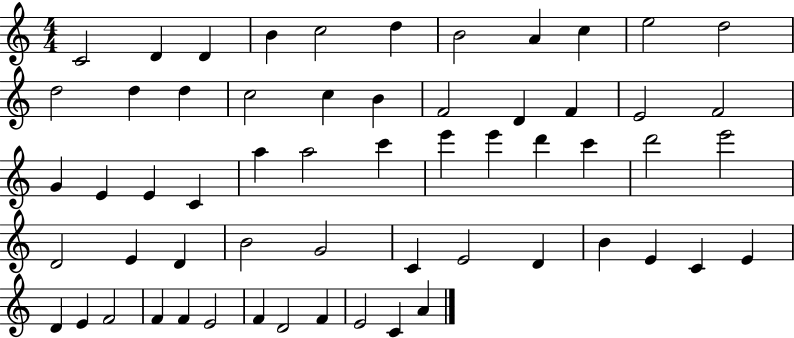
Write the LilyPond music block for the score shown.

{
  \clef treble
  \numericTimeSignature
  \time 4/4
  \key c \major
  c'2 d'4 d'4 | b'4 c''2 d''4 | b'2 a'4 c''4 | e''2 d''2 | \break d''2 d''4 d''4 | c''2 c''4 b'4 | f'2 d'4 f'4 | e'2 f'2 | \break g'4 e'4 e'4 c'4 | a''4 a''2 c'''4 | e'''4 e'''4 d'''4 c'''4 | d'''2 e'''2 | \break d'2 e'4 d'4 | b'2 g'2 | c'4 e'2 d'4 | b'4 e'4 c'4 e'4 | \break d'4 e'4 f'2 | f'4 f'4 e'2 | f'4 d'2 f'4 | e'2 c'4 a'4 | \break \bar "|."
}